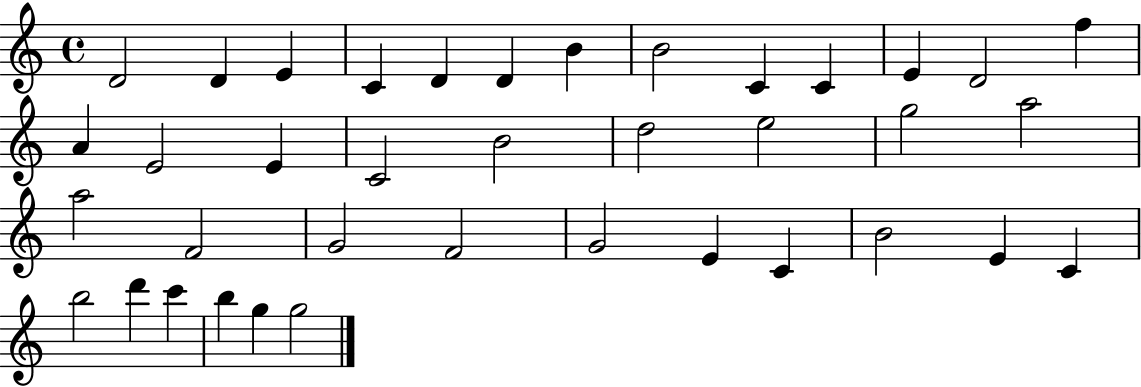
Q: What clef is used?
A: treble